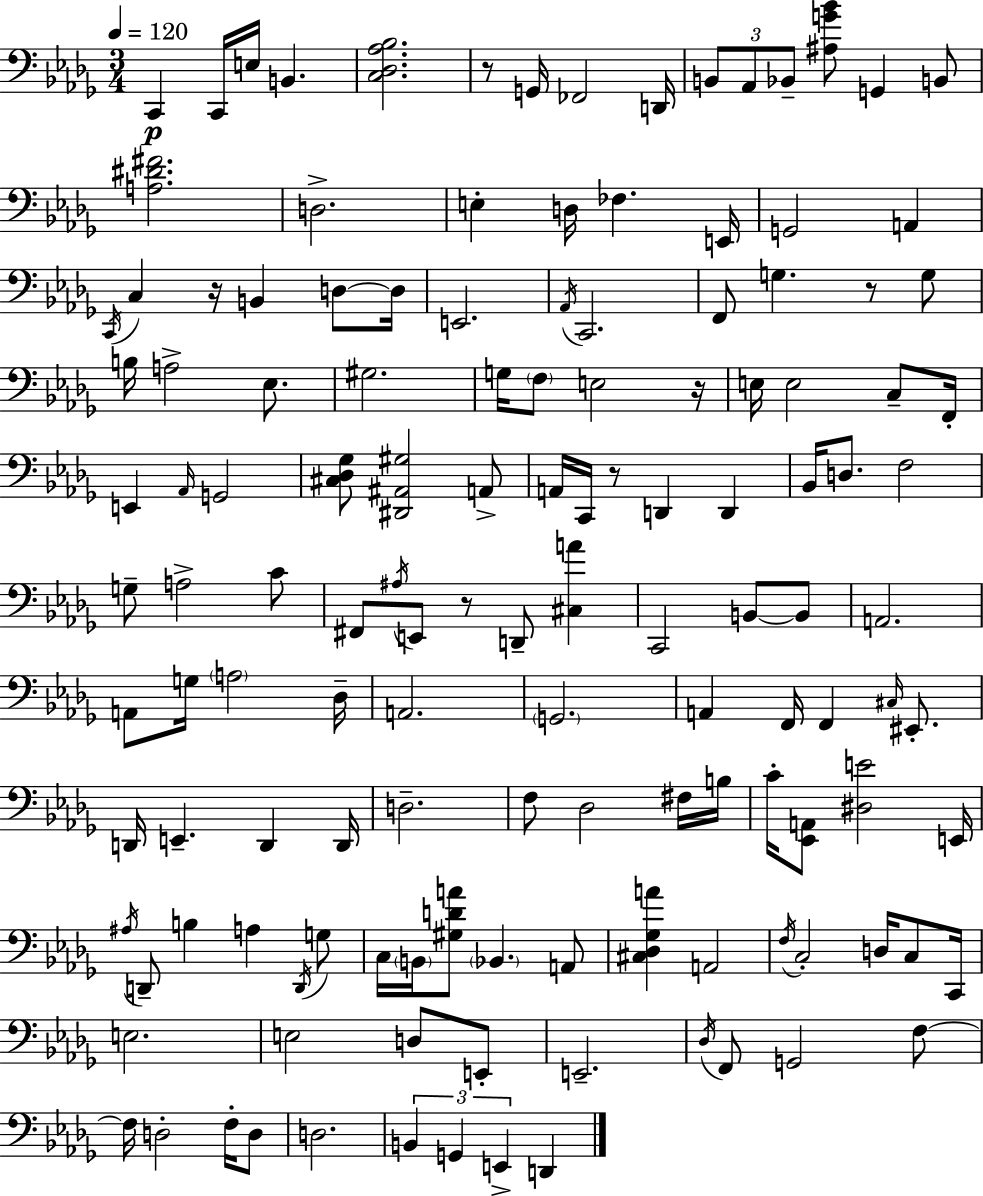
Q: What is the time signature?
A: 3/4